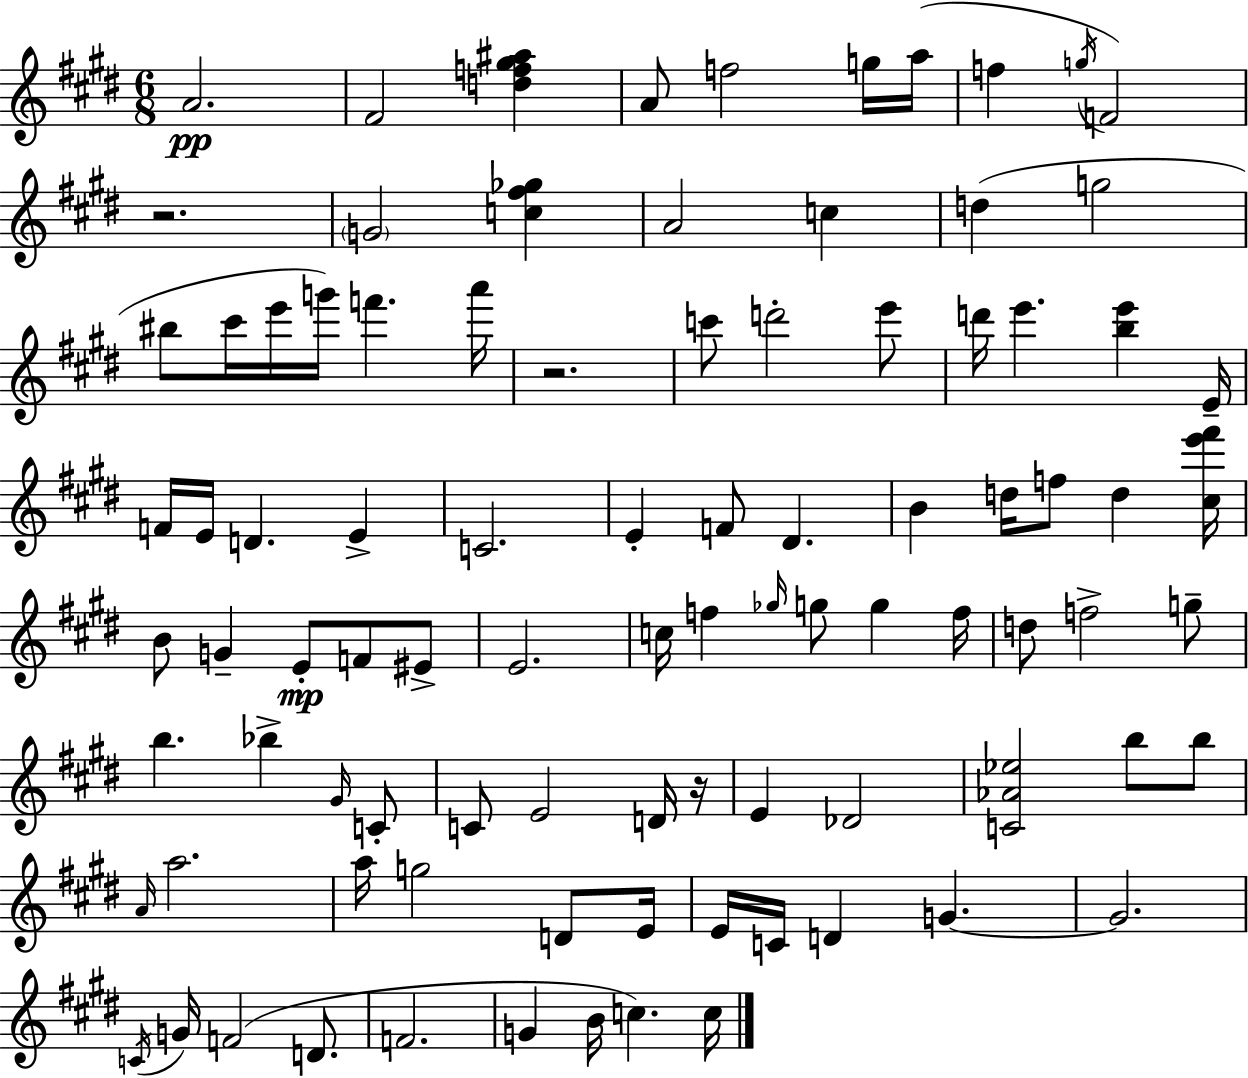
{
  \clef treble
  \numericTimeSignature
  \time 6/8
  \key e \major
  a'2.\pp | fis'2 <d'' f'' gis'' ais''>4 | a'8 f''2 g''16 a''16( | f''4 \acciaccatura { g''16 }) f'2 | \break r2. | \parenthesize g'2 <c'' fis'' ges''>4 | a'2 c''4 | d''4( g''2 | \break bis''8 cis'''16 e'''16 g'''16) f'''4. a'''16 | r2. | c'''8 d'''2-. e'''8 | d'''16 e'''4. <b'' e'''>4 e'16-- | \break f'16 e'16 d'4. e'4-> | c'2. | e'4-. f'8 dis'4. | b'4 d''16 f''8 d''4 <cis'' e''' fis'''>16 | \break b'8 g'4-- e'8-.\mp f'8 eis'8-> | e'2. | c''16 f''4 \grace { ges''16 } g''8 g''4 f''16 | d''8 f''2-> g''8-- | \break b''4. bes''4-> \grace { gis'16 } c'8-. | c'8 e'2 d'16 r16 | e'4 des'2 | <c' aes' ees''>2 b''8 b''8 | \break \grace { a'16 } a''2. | a''16 g''2 d'8 e'16 | e'16 c'16 d'4 g'4.~ | g'2. | \break \acciaccatura { c'16 } g'16 f'2( d'8. | f'2. | g'4 b'16 c''4.) c''16 | \bar "|."
}